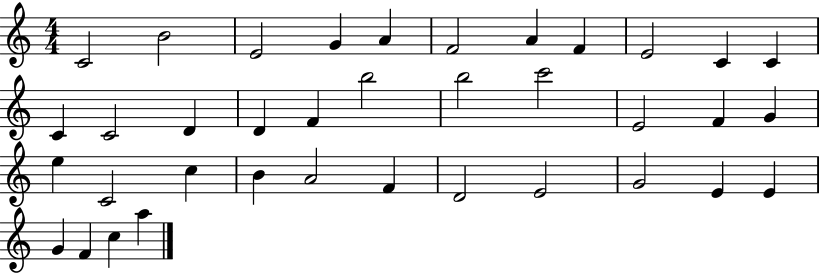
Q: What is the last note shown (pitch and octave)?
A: A5